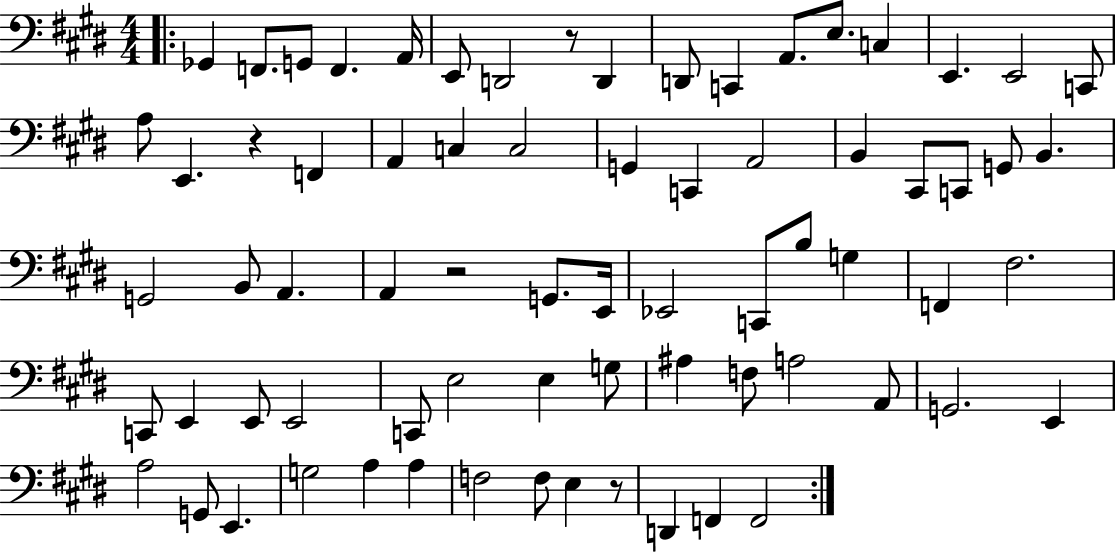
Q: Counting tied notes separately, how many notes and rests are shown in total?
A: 72